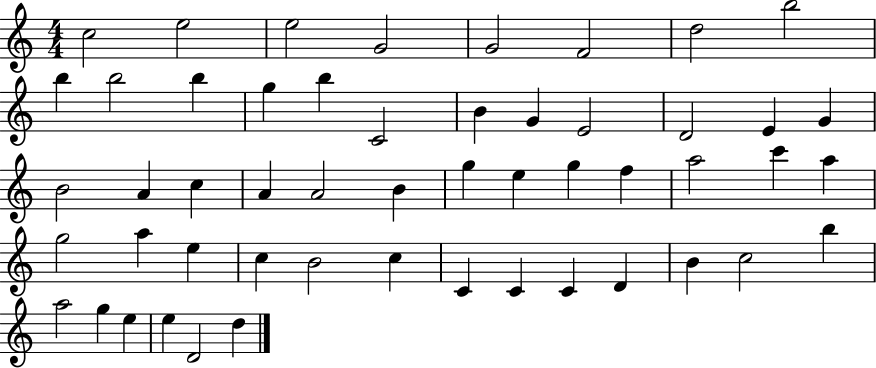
{
  \clef treble
  \numericTimeSignature
  \time 4/4
  \key c \major
  c''2 e''2 | e''2 g'2 | g'2 f'2 | d''2 b''2 | \break b''4 b''2 b''4 | g''4 b''4 c'2 | b'4 g'4 e'2 | d'2 e'4 g'4 | \break b'2 a'4 c''4 | a'4 a'2 b'4 | g''4 e''4 g''4 f''4 | a''2 c'''4 a''4 | \break g''2 a''4 e''4 | c''4 b'2 c''4 | c'4 c'4 c'4 d'4 | b'4 c''2 b''4 | \break a''2 g''4 e''4 | e''4 d'2 d''4 | \bar "|."
}